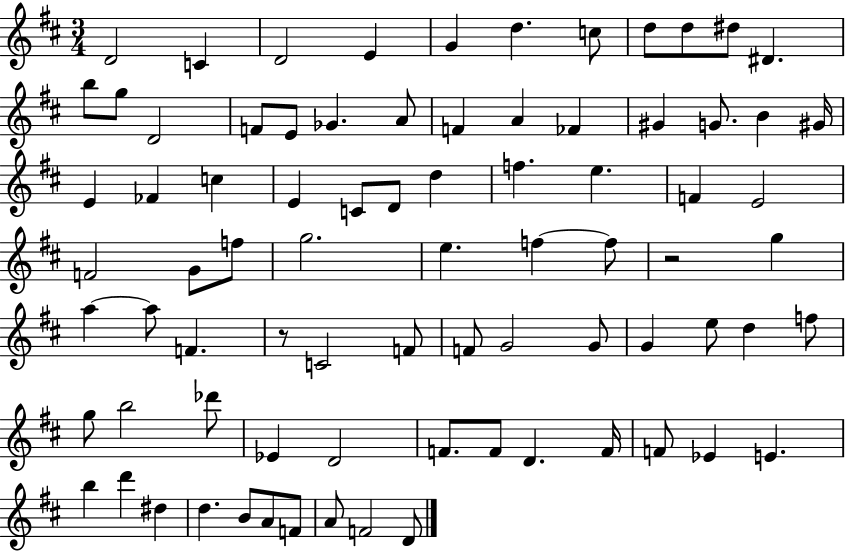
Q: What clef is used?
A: treble